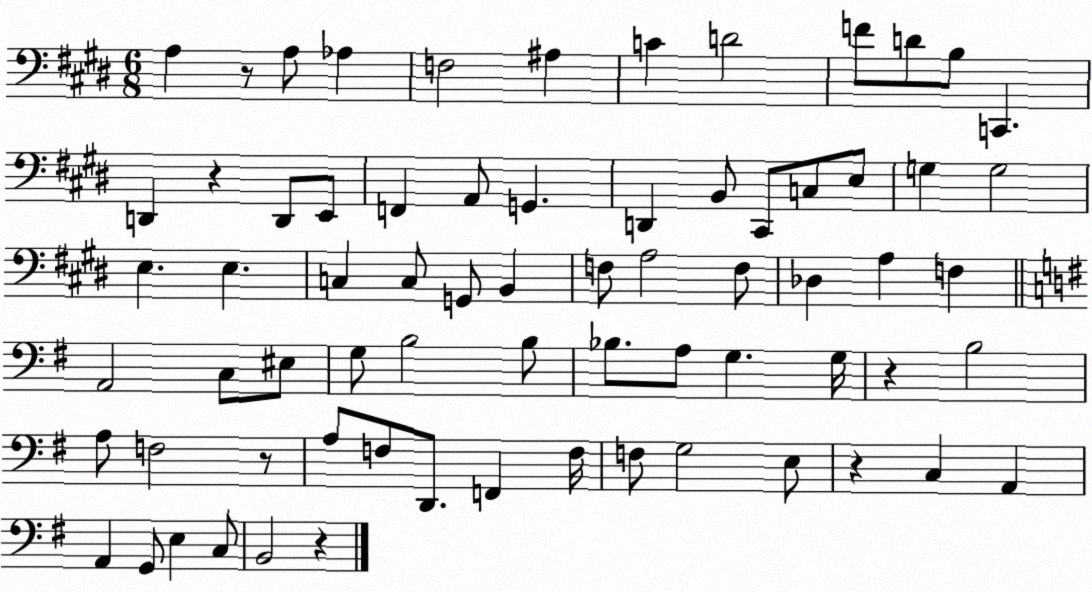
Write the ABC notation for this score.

X:1
T:
M:6/8
L:1/8
K:E clef=bass
A,2 z A, _A,2 | =F,4 ^A,2 | =C2 =D4 | =F =D B, =C,,3 |
=D,,2 z2 =D,, E,, | =F,,2 A,, =G,,3 | =D,,2 B,, C,, =C, E, | =G,2 =G,4 |
E,3 E,3 | =C,2 =C, =G,, B,,2 | =F, A,4 =F, | _D,2 A,2 =F,2 ||
K:Em clef=bass
A,,4 C, ^E, | G, B,4 B, | _B,3/2 A, G,3 G,/2 | z2 B,4 |
A, =F,4 z | A, =F, D,,3/2 =F,,2 =F,/2 | =F, G,4 E, | z2 C,2 A,,2 |
A,,2 G,, E,2 C, | B,,4 z2 |]